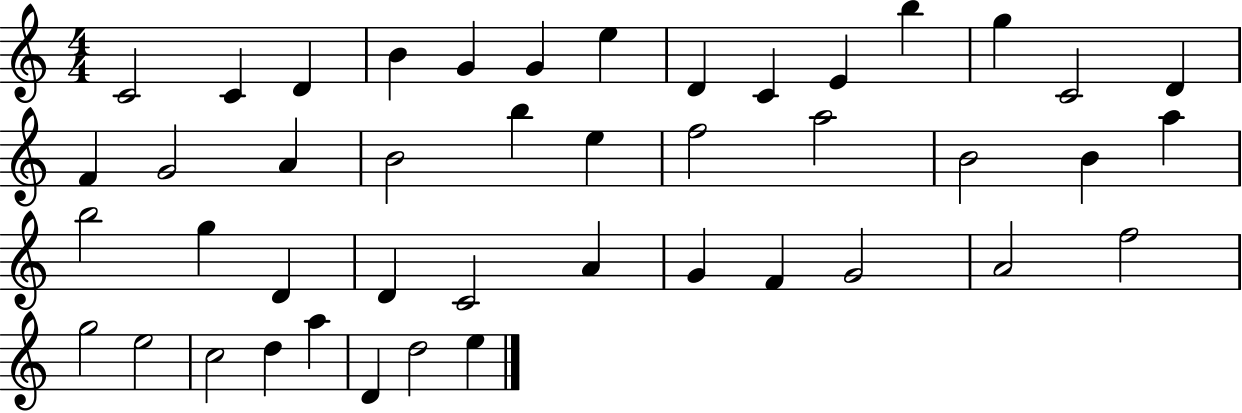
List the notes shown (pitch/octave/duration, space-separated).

C4/h C4/q D4/q B4/q G4/q G4/q E5/q D4/q C4/q E4/q B5/q G5/q C4/h D4/q F4/q G4/h A4/q B4/h B5/q E5/q F5/h A5/h B4/h B4/q A5/q B5/h G5/q D4/q D4/q C4/h A4/q G4/q F4/q G4/h A4/h F5/h G5/h E5/h C5/h D5/q A5/q D4/q D5/h E5/q